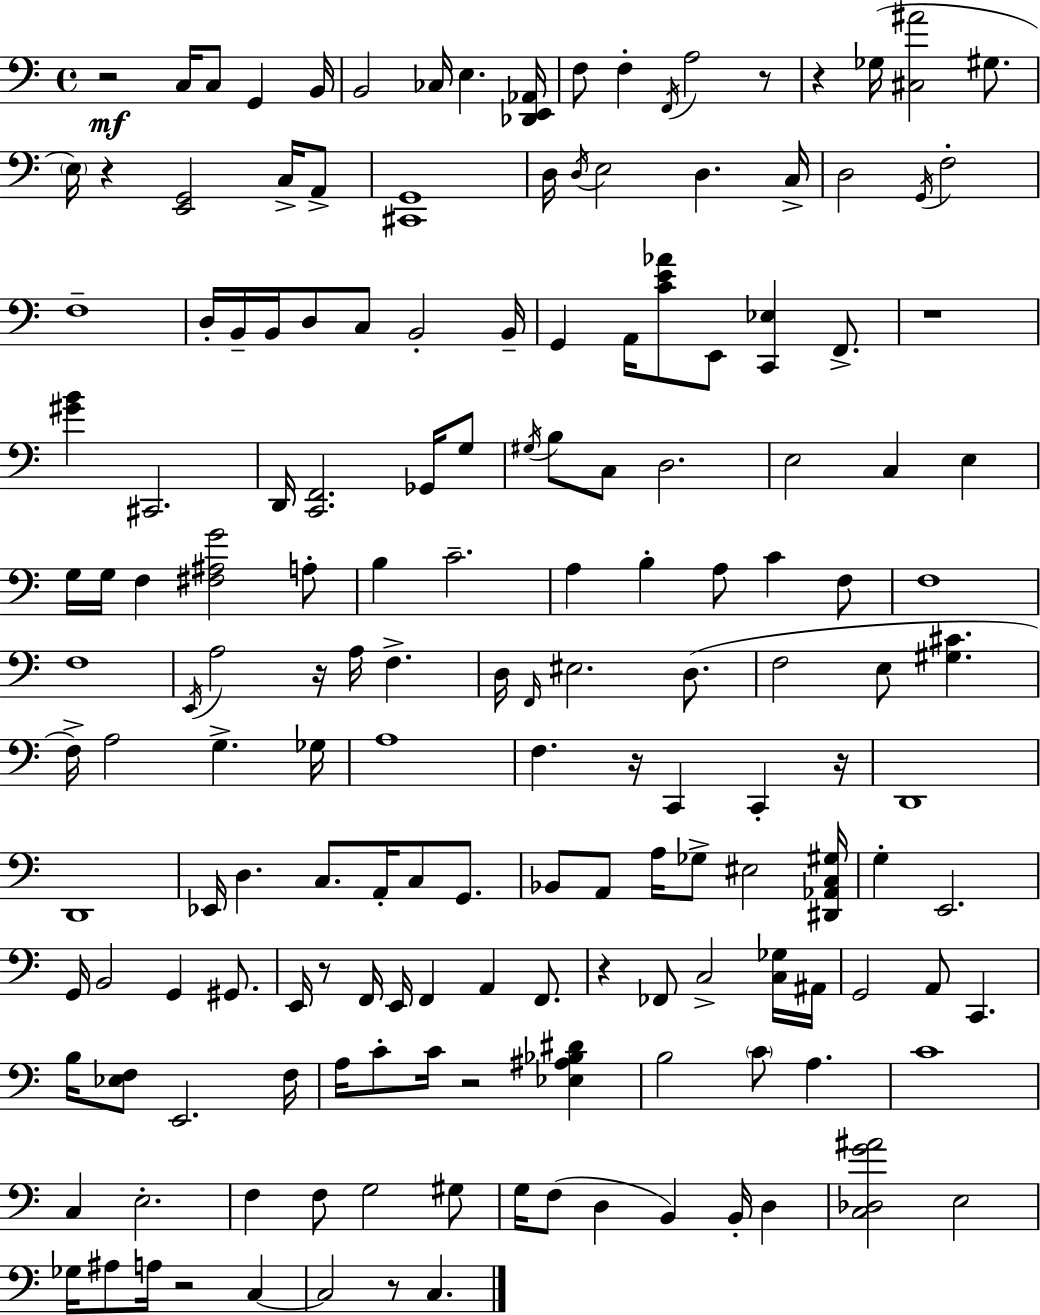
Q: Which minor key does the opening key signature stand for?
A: A minor